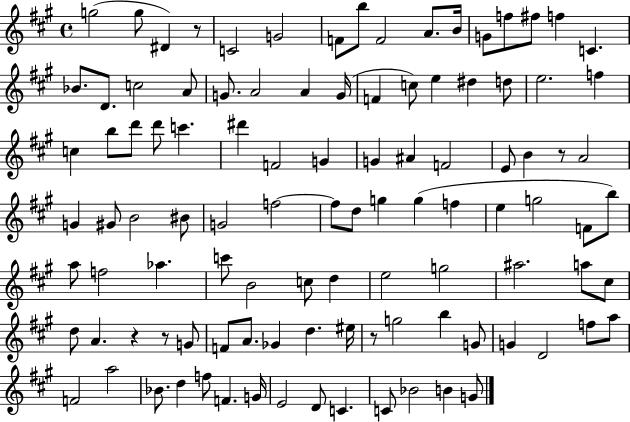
{
  \clef treble
  \time 4/4
  \defaultTimeSignature
  \key a \major
  g''2( g''8 dis'4) r8 | c'2 g'2 | f'8 b''8 f'2 a'8. b'16 | g'8 f''8 fis''8 f''4 c'4. | \break bes'8. d'8. c''2 a'8 | g'8. a'2 a'4 g'16( | f'4 c''8) e''4 dis''4 d''8 | e''2. f''4 | \break c''4 b''8 d'''8 d'''8 c'''4. | dis'''4 f'2 g'4 | g'4 ais'4 f'2 | e'8 b'4 r8 a'2 | \break g'4 gis'8 b'2 bis'8 | g'2 f''2~ | f''8 d''8 g''4 g''4( f''4 | e''4 g''2 f'8 b''8) | \break a''8 f''2 aes''4. | c'''8 b'2 c''8 d''4 | e''2 g''2 | ais''2. a''8 cis''8 | \break d''8 a'4. r4 r8 g'8 | f'8 a'8. ges'4 d''4. eis''16 | r8 g''2 b''4 g'8 | g'4 d'2 f''8 a''8 | \break f'2 a''2 | bes'8. d''4 f''8 f'4. g'16 | e'2 d'8 c'4. | c'8 bes'2 b'4 g'8 | \break \bar "|."
}